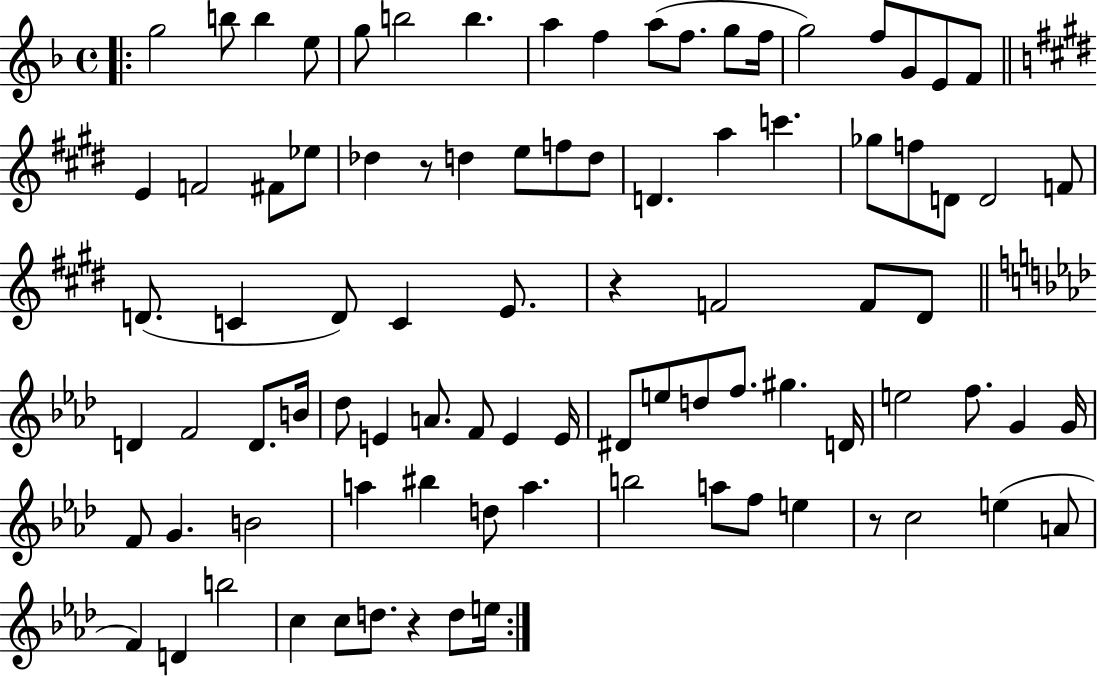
X:1
T:
M:C
L:1/8
K:F
|: g4 =b =b2 e | g =b4 =b3 | a2 f2 (a f3/2 g f/2 | g4) f G E F ||
K:E
E2 =F4 ^F _e | _d2 z =d2 e =f =d | =D3 a2 =c'3 | _g =f =D =D4 =F |
(=D3/2 =C2 =D) =C2 E3/2 | z2 =F4 =F D ||
K:Ab
=D2 F4 =D3/2 =B/2 | d =E2 =A3/2 F =E2 =E/2 | ^D =e =d f3/2 ^g3 =D/2 | =e4 f3/2 G2 G/2 |
F G3 =B4 | =a2 ^b2 =d =a3 | =b4 =a f =e2 | z c4 (=e2 =A |
F2) =D2 =b4 | c2 c =d3/2 z2 =d =e/2 :|